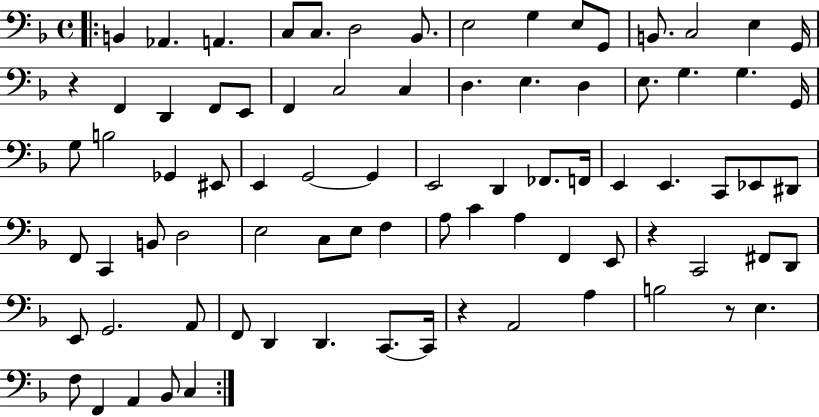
X:1
T:
M:C
L:1/8
K:F clef=bass
|: =B,,2 _A,,3 =A,,3 | C, C,3/2 D,4 B,,3/2 | E,4 G,2 E, G,, | =B,,3/2 C,4 E,2 G,,/2 |
z2 F,,2 D,,2 F,, E,, | F,,2 C,4 C,2 | D,3 E,3 D,2 | E,3/2 G,3 G,3 G,,/2 |
G, =B,4 _G,,2 ^E,, | E,,2 G,,4- G,,2 | E,,4 D,,2 _F,,3/2 =F,,/2 | E,,2 E,,3 C,, _E,, ^D,, |
F,, C,,2 =B,, D,4 | E,4 C, E, F,2 | A, C2 A,2 F,,2 E,, | z2 C,,4 ^F,, D,, |
E,, G,,6 A,, | F,, D,,2 D,,3 C,,3/2- C,,/2 | z2 A,,4 A,2 | =B,4 z E,3 |
F, F,,2 A,,2 B,, C,2 :|